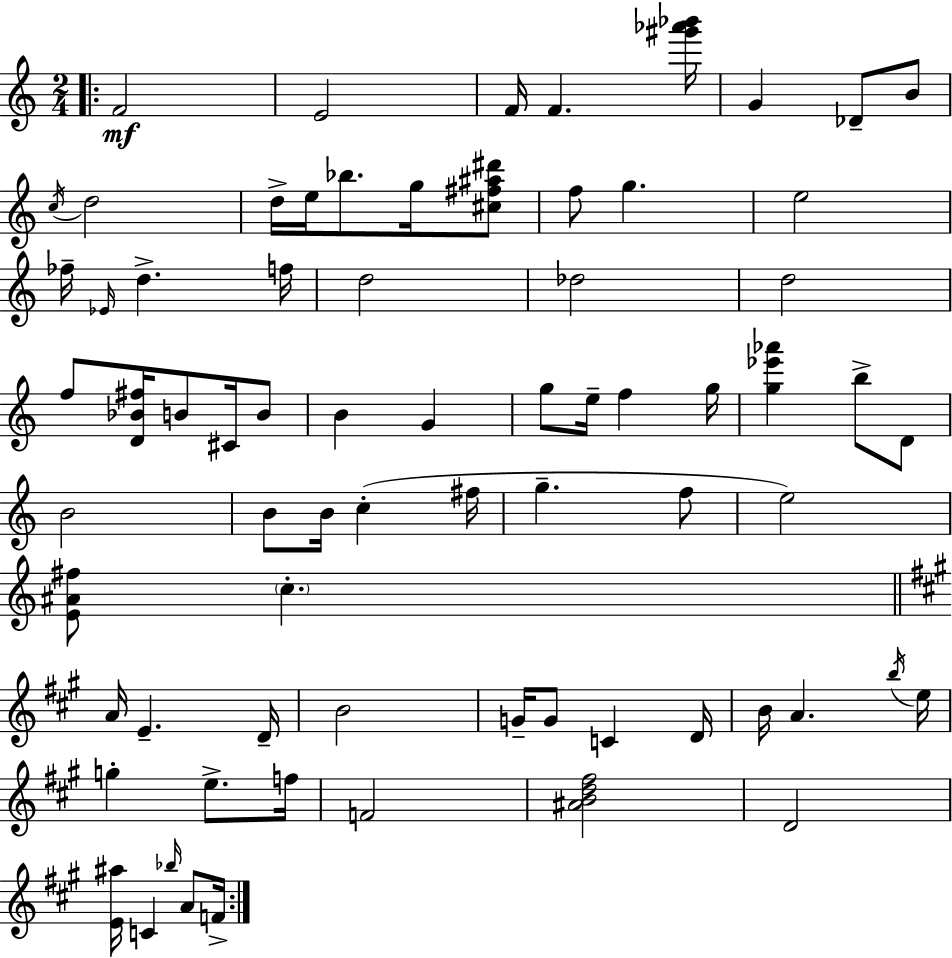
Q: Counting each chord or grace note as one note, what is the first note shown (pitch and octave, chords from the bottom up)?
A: F4